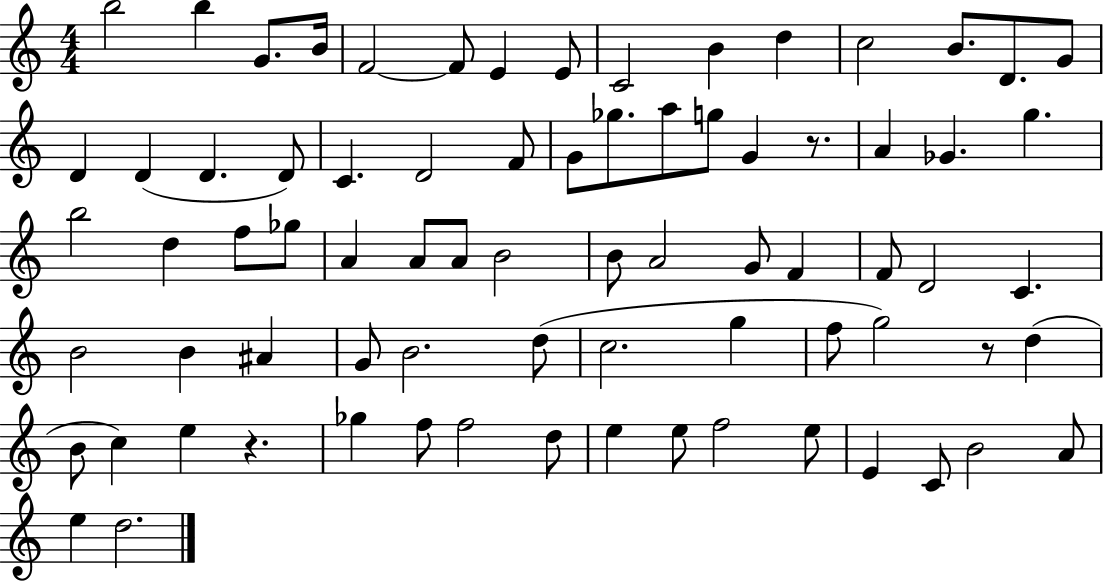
B5/h B5/q G4/e. B4/s F4/h F4/e E4/q E4/e C4/h B4/q D5/q C5/h B4/e. D4/e. G4/e D4/q D4/q D4/q. D4/e C4/q. D4/h F4/e G4/e Gb5/e. A5/e G5/e G4/q R/e. A4/q Gb4/q. G5/q. B5/h D5/q F5/e Gb5/e A4/q A4/e A4/e B4/h B4/e A4/h G4/e F4/q F4/e D4/h C4/q. B4/h B4/q A#4/q G4/e B4/h. D5/e C5/h. G5/q F5/e G5/h R/e D5/q B4/e C5/q E5/q R/q. Gb5/q F5/e F5/h D5/e E5/q E5/e F5/h E5/e E4/q C4/e B4/h A4/e E5/q D5/h.